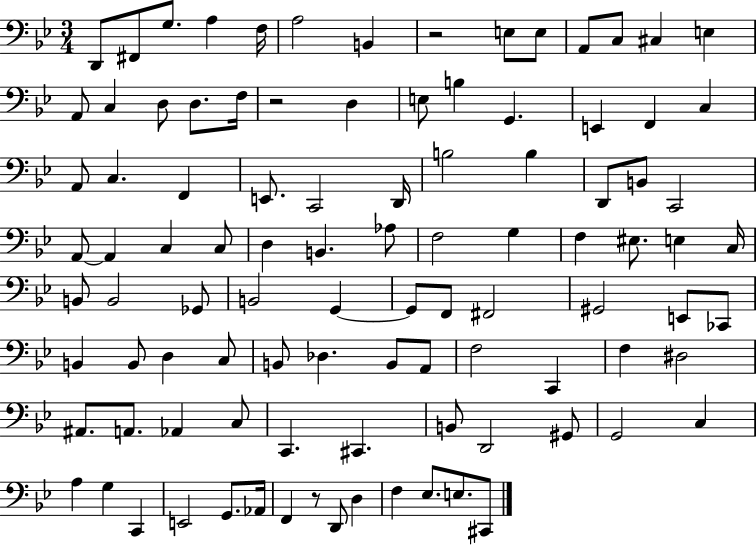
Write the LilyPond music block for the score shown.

{
  \clef bass
  \numericTimeSignature
  \time 3/4
  \key bes \major
  d,8 fis,8 g8. a4 f16 | a2 b,4 | r2 e8 e8 | a,8 c8 cis4 e4 | \break a,8 c4 d8 d8. f16 | r2 d4 | e8 b4 g,4. | e,4 f,4 c4 | \break a,8 c4. f,4 | e,8. c,2 d,16 | b2 b4 | d,8 b,8 c,2 | \break a,8~ a,4 c4 c8 | d4 b,4. aes8 | f2 g4 | f4 eis8. e4 c16 | \break b,8 b,2 ges,8 | b,2 g,4~ | g,8 f,8 fis,2 | gis,2 e,8 ces,8 | \break b,4 b,8 d4 c8 | b,8 des4. b,8 a,8 | f2 c,4 | f4 dis2 | \break ais,8. a,8. aes,4 c8 | c,4. cis,4. | b,8 d,2 gis,8 | g,2 c4 | \break a4 g4 c,4 | e,2 g,8. aes,16 | f,4 r8 d,8 d4 | f4 ees8. e8. cis,8 | \break \bar "|."
}